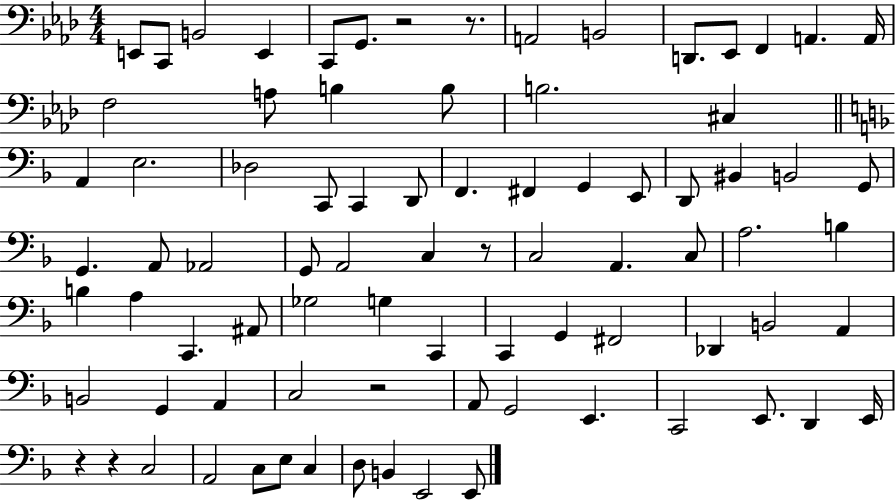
E2/e C2/e B2/h E2/q C2/e G2/e. R/h R/e. A2/h B2/h D2/e. Eb2/e F2/q A2/q. A2/s F3/h A3/e B3/q B3/e B3/h. C#3/q A2/q E3/h. Db3/h C2/e C2/q D2/e F2/q. F#2/q G2/q E2/e D2/e B#2/q B2/h G2/e G2/q. A2/e Ab2/h G2/e A2/h C3/q R/e C3/h A2/q. C3/e A3/h. B3/q B3/q A3/q C2/q. A#2/e Gb3/h G3/q C2/q C2/q G2/q F#2/h Db2/q B2/h A2/q B2/h G2/q A2/q C3/h R/h A2/e G2/h E2/q. C2/h E2/e. D2/q E2/s R/q R/q C3/h A2/h C3/e E3/e C3/q D3/e B2/q E2/h E2/e